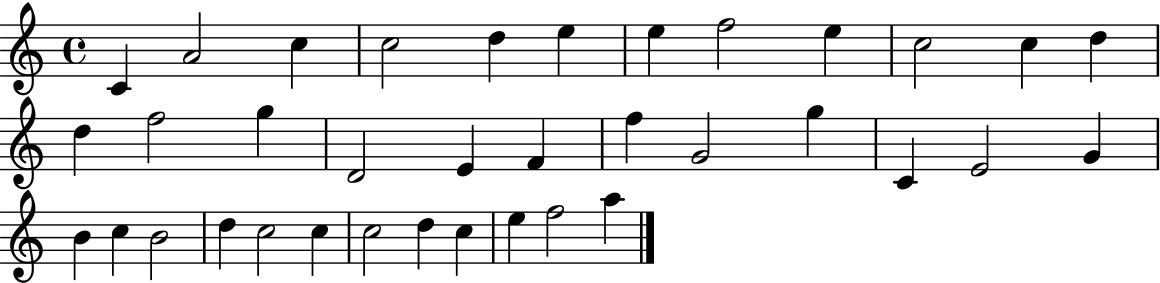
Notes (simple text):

C4/q A4/h C5/q C5/h D5/q E5/q E5/q F5/h E5/q C5/h C5/q D5/q D5/q F5/h G5/q D4/h E4/q F4/q F5/q G4/h G5/q C4/q E4/h G4/q B4/q C5/q B4/h D5/q C5/h C5/q C5/h D5/q C5/q E5/q F5/h A5/q